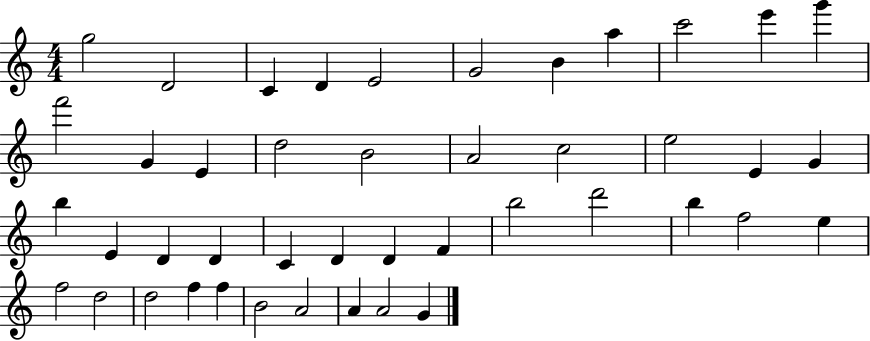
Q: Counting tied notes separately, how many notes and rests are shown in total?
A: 44